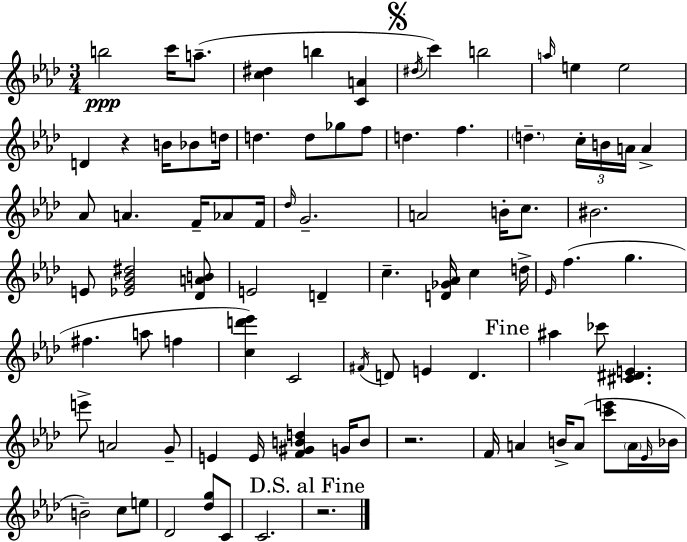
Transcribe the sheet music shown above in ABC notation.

X:1
T:
M:3/4
L:1/8
K:Ab
!ppp!=b4 c'/2 (!tenuto!=a3/2 | [c^d]2 =b2 [C=A]2 !segno!| {/^d/2} c'2) =b4 | {=a/2} =e2 =e4 |
=D2 z2 =B/2 _B =d/2 | =d3 =d _g f | =d3 f3 | !tenuto!=d3 (3.c/2 =B/2 =A/2 !accent!=A2 |
A =A3 !tenuto!F/2 _A F/2 | {d/2} !tenuto!G6 | =A4 .=B/2 c3/2 | ^B6 |
=E [_EGB^d]4 [_D=A=B] | =E4 !tenuto!=D2 | !tenuto!c3 [=D_GA]/2 c2 !accent!=d/2 | {E/2} (f3 g3 |
^f3 =a =f2 | [c=d'e']2) C4 | {/^F/2} =D =E2 =D3 "^Fine"| ^a2 _c' [^C^D=E]3 |
!accent!=e' =A4 !tenuto!G | =E2 =E/2 [F^G=B=d]2 =G/2 =B | z6 | F/2 =A2 !accent!=B/2 (=A [c'=e'] =A/2 {_E/2} _B/2 |
!tenuto!=B4) c =e | D4 [dg] C | C6 | z6 "^D.S. al Fine"|]